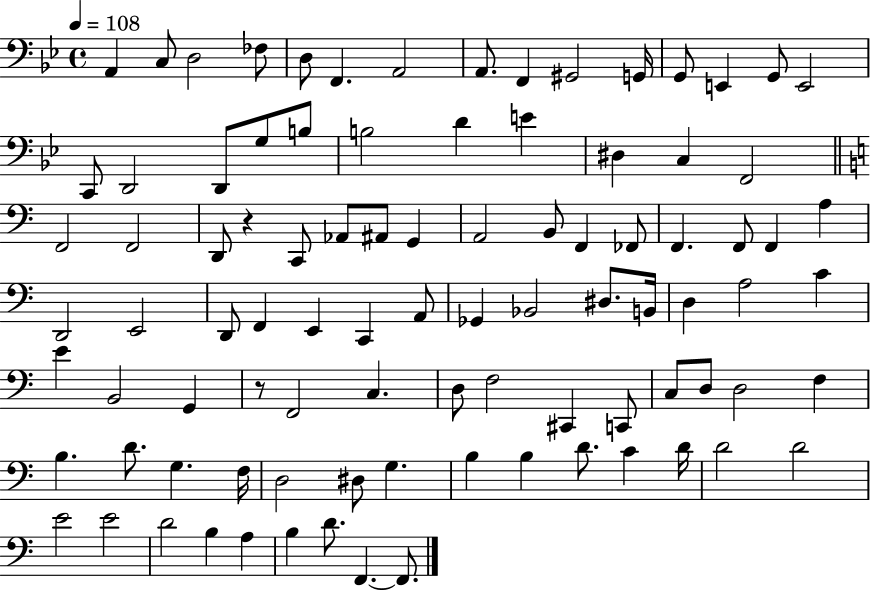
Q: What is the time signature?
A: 4/4